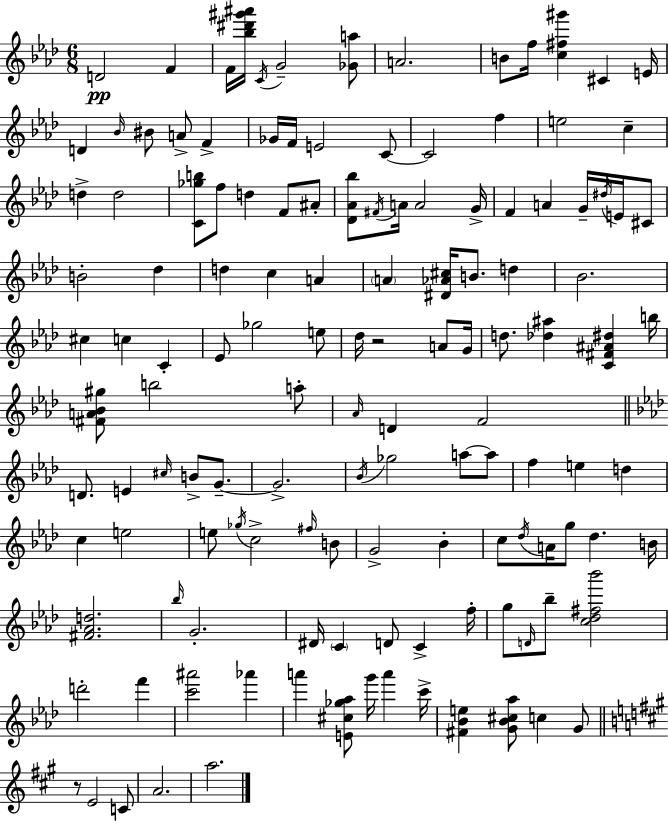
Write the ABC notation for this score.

X:1
T:
M:6/8
L:1/8
K:Fm
!pp!=D4 F2 | F/2 [b^d'^g'^a']/2 {/C/2} !tenuto!=G4 [_G=a] | =A6 | =B f/2 [c^f^g']2 ^C2 =E/2 |
=D2 {B/2} ^B !accent!=A !accent!F2 | _G/2 F/2 =E4 C- | C4 f2 | =e4 !tenuto!c2 |
!accent!=d2 =d4 | [C_g=b] f =d2 F .^A | [DAb] {/^F/2} =A/2 =A4 !accent!G/2 | F2 =A2 !tenuto!G/2 {/^d/2} =E/2 ^C |
.=B4 d2 | =d2 c2 =A2 | =A2 [^D_A^c]/2 =B3/2 =d2 | B6 |
^c2 =c2 .=C2 | E _g4 =e | d/2 z4 =A G/2 | =d3/2 [_d^a]2 [C^F^A^d]2 =b/2 |
[^F=AB^g] =b4 .=a | {A/2} =D2 F4 ||
K:Fm
=D3/2 =E2 {^c/2} !accent!=B !tenuto!G3/2- | !accent!G6 | {/B/2} _g4 =a- =a | f2 =e2 =d2 |
c2 =e4 | =e {/_g/2} !accent!c4 {^f/2} =B | !accent!G4 .B2 | c {/d/2} =A/2 g d3 =B/2 |
[^FA=d]6 | {b/2} .G6 | ^D/2 C2 =D !accent!C2 .f/2 | g {=D/2} !tenuto!b [c_d^fb']4 |
.=d'4 f'2 | [c'^a']4 _a'2 | =a'2 [=E^c_g_a] =g'/2 =a'2 !accent!=c'/2 | [^FB=e]2 [GB^ca] =c2 G ||
K:A
z E4 =C | A6 | a6 |]